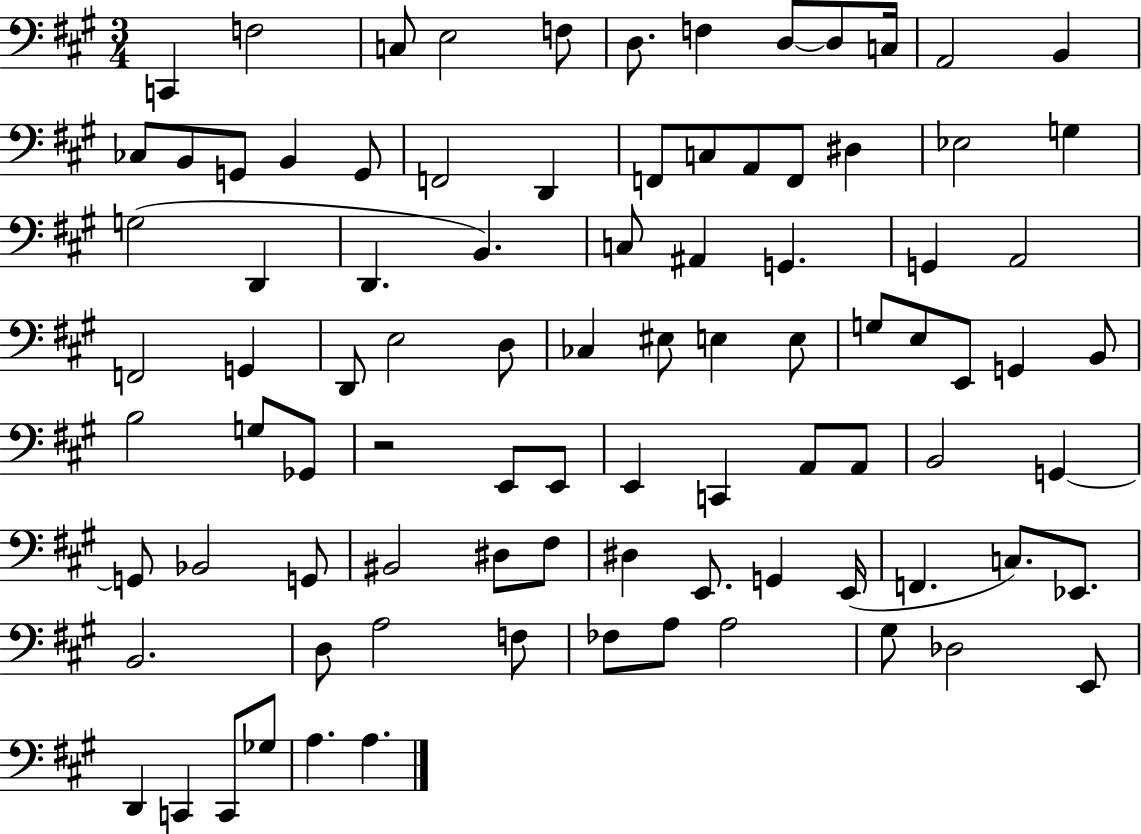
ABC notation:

X:1
T:
M:3/4
L:1/8
K:A clef=bass
=C,,2 =F,4 | =C, E,4 =F, | D,3/2 =F,2 D,- D, =C,/2 | A,,4 B,,2 |
_C, B,, =G,, B,,2 =G,, | =F,,4 D,,2 | =F,, =C, A,, =F,, ^D,2 | _E,4 =G,2 |
(=G,4 D,,2 | D,,3 B,,3) | =C, ^A,,2 =G,,3 | =G,,2 A,,4 |
=F,,4 =G,,2 | D,, E,4 D, | _C,2 ^E, =E,2 =E, | =G, E, E,, =G,,2 B,, |
B,4 =G, _G,, | z4 E,, E,, | E,,2 =C,,2 A,, A,, | B,,4 =G,,2- |
=G,, _B,,4 =G,, | ^B,,4 ^D, F, | ^D,2 E,,3/2 =G,,2 (E,,/2 | =F,,3 =C,3/2) _E,,3/2 |
B,,6 | D, A,4 =F, | _F, A, A,4 | G, _D,4 E,, |
D,,2 =C,,2 =C,, _G, | A,3 A,3 |]